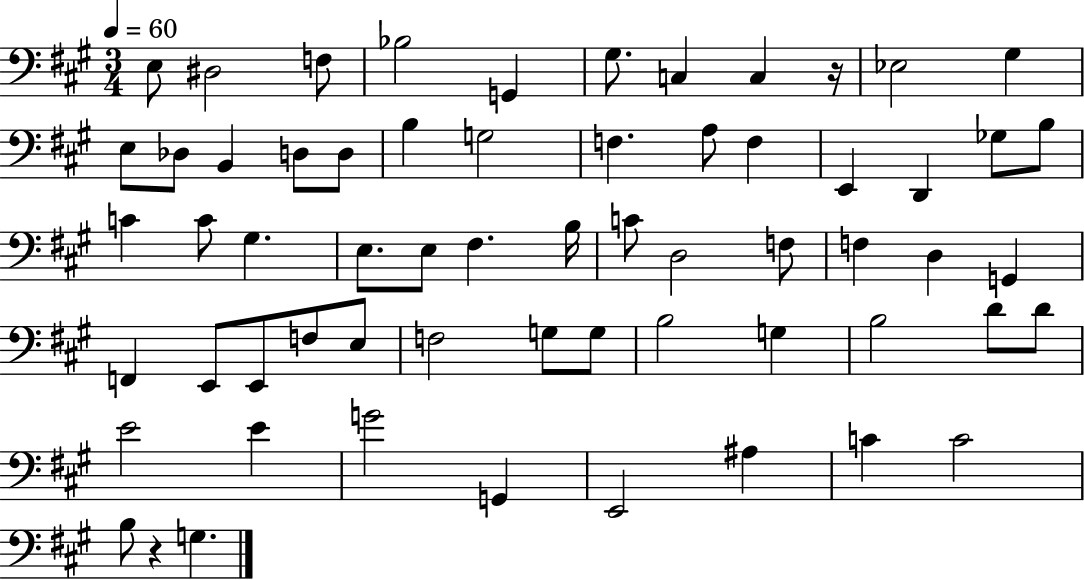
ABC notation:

X:1
T:
M:3/4
L:1/8
Q:1/4=60
K:A clef=bass
E, ^D,4 =F, | _B,4 =G,,2 | G,3/2 =C,2 =C,2 z/2 | _E,4 G,2 |
E, _D, B,,2 =D, =D, | B,2 =G,4 | =F,3 A, =F,2 | E,,2 D,,2 _G, B, |
=C2 =C G,3 | E,3/2 E, F,3 B,/2 | =C D,4 =F, | =F,2 D,2 =G,,2 |
=F,,2 E,, E,, =F, E, | =F,4 =G, =G, | B,4 =G,2 | B,4 D D |
E4 E2 | =G4 =G,,2 | E,,4 ^A,2 | =C2 =C4 |
B, z2 =G,3 |]